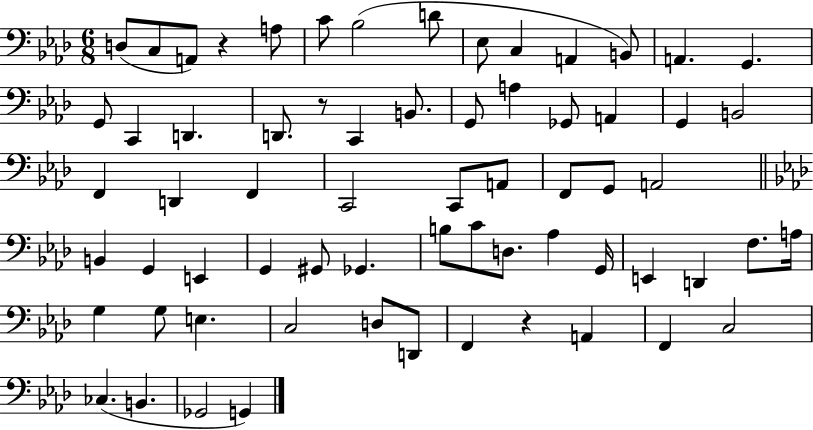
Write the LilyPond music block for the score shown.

{
  \clef bass
  \numericTimeSignature
  \time 6/8
  \key aes \major
  d8( c8 a,8) r4 a8 | c'8 bes2( d'8 | ees8 c4 a,4 b,8) | a,4. g,4. | \break g,8 c,4 d,4. | d,8. r8 c,4 b,8. | g,8 a4 ges,8 a,4 | g,4 b,2 | \break f,4 d,4 f,4 | c,2 c,8 a,8 | f,8 g,8 a,2 | \bar "||" \break \key aes \major b,4 g,4 e,4 | g,4 gis,8 ges,4. | b8 c'8 d8. aes4 g,16 | e,4 d,4 f8. a16 | \break g4 g8 e4. | c2 d8 d,8 | f,4 r4 a,4 | f,4 c2 | \break ces4.( b,4. | ges,2 g,4) | \bar "|."
}